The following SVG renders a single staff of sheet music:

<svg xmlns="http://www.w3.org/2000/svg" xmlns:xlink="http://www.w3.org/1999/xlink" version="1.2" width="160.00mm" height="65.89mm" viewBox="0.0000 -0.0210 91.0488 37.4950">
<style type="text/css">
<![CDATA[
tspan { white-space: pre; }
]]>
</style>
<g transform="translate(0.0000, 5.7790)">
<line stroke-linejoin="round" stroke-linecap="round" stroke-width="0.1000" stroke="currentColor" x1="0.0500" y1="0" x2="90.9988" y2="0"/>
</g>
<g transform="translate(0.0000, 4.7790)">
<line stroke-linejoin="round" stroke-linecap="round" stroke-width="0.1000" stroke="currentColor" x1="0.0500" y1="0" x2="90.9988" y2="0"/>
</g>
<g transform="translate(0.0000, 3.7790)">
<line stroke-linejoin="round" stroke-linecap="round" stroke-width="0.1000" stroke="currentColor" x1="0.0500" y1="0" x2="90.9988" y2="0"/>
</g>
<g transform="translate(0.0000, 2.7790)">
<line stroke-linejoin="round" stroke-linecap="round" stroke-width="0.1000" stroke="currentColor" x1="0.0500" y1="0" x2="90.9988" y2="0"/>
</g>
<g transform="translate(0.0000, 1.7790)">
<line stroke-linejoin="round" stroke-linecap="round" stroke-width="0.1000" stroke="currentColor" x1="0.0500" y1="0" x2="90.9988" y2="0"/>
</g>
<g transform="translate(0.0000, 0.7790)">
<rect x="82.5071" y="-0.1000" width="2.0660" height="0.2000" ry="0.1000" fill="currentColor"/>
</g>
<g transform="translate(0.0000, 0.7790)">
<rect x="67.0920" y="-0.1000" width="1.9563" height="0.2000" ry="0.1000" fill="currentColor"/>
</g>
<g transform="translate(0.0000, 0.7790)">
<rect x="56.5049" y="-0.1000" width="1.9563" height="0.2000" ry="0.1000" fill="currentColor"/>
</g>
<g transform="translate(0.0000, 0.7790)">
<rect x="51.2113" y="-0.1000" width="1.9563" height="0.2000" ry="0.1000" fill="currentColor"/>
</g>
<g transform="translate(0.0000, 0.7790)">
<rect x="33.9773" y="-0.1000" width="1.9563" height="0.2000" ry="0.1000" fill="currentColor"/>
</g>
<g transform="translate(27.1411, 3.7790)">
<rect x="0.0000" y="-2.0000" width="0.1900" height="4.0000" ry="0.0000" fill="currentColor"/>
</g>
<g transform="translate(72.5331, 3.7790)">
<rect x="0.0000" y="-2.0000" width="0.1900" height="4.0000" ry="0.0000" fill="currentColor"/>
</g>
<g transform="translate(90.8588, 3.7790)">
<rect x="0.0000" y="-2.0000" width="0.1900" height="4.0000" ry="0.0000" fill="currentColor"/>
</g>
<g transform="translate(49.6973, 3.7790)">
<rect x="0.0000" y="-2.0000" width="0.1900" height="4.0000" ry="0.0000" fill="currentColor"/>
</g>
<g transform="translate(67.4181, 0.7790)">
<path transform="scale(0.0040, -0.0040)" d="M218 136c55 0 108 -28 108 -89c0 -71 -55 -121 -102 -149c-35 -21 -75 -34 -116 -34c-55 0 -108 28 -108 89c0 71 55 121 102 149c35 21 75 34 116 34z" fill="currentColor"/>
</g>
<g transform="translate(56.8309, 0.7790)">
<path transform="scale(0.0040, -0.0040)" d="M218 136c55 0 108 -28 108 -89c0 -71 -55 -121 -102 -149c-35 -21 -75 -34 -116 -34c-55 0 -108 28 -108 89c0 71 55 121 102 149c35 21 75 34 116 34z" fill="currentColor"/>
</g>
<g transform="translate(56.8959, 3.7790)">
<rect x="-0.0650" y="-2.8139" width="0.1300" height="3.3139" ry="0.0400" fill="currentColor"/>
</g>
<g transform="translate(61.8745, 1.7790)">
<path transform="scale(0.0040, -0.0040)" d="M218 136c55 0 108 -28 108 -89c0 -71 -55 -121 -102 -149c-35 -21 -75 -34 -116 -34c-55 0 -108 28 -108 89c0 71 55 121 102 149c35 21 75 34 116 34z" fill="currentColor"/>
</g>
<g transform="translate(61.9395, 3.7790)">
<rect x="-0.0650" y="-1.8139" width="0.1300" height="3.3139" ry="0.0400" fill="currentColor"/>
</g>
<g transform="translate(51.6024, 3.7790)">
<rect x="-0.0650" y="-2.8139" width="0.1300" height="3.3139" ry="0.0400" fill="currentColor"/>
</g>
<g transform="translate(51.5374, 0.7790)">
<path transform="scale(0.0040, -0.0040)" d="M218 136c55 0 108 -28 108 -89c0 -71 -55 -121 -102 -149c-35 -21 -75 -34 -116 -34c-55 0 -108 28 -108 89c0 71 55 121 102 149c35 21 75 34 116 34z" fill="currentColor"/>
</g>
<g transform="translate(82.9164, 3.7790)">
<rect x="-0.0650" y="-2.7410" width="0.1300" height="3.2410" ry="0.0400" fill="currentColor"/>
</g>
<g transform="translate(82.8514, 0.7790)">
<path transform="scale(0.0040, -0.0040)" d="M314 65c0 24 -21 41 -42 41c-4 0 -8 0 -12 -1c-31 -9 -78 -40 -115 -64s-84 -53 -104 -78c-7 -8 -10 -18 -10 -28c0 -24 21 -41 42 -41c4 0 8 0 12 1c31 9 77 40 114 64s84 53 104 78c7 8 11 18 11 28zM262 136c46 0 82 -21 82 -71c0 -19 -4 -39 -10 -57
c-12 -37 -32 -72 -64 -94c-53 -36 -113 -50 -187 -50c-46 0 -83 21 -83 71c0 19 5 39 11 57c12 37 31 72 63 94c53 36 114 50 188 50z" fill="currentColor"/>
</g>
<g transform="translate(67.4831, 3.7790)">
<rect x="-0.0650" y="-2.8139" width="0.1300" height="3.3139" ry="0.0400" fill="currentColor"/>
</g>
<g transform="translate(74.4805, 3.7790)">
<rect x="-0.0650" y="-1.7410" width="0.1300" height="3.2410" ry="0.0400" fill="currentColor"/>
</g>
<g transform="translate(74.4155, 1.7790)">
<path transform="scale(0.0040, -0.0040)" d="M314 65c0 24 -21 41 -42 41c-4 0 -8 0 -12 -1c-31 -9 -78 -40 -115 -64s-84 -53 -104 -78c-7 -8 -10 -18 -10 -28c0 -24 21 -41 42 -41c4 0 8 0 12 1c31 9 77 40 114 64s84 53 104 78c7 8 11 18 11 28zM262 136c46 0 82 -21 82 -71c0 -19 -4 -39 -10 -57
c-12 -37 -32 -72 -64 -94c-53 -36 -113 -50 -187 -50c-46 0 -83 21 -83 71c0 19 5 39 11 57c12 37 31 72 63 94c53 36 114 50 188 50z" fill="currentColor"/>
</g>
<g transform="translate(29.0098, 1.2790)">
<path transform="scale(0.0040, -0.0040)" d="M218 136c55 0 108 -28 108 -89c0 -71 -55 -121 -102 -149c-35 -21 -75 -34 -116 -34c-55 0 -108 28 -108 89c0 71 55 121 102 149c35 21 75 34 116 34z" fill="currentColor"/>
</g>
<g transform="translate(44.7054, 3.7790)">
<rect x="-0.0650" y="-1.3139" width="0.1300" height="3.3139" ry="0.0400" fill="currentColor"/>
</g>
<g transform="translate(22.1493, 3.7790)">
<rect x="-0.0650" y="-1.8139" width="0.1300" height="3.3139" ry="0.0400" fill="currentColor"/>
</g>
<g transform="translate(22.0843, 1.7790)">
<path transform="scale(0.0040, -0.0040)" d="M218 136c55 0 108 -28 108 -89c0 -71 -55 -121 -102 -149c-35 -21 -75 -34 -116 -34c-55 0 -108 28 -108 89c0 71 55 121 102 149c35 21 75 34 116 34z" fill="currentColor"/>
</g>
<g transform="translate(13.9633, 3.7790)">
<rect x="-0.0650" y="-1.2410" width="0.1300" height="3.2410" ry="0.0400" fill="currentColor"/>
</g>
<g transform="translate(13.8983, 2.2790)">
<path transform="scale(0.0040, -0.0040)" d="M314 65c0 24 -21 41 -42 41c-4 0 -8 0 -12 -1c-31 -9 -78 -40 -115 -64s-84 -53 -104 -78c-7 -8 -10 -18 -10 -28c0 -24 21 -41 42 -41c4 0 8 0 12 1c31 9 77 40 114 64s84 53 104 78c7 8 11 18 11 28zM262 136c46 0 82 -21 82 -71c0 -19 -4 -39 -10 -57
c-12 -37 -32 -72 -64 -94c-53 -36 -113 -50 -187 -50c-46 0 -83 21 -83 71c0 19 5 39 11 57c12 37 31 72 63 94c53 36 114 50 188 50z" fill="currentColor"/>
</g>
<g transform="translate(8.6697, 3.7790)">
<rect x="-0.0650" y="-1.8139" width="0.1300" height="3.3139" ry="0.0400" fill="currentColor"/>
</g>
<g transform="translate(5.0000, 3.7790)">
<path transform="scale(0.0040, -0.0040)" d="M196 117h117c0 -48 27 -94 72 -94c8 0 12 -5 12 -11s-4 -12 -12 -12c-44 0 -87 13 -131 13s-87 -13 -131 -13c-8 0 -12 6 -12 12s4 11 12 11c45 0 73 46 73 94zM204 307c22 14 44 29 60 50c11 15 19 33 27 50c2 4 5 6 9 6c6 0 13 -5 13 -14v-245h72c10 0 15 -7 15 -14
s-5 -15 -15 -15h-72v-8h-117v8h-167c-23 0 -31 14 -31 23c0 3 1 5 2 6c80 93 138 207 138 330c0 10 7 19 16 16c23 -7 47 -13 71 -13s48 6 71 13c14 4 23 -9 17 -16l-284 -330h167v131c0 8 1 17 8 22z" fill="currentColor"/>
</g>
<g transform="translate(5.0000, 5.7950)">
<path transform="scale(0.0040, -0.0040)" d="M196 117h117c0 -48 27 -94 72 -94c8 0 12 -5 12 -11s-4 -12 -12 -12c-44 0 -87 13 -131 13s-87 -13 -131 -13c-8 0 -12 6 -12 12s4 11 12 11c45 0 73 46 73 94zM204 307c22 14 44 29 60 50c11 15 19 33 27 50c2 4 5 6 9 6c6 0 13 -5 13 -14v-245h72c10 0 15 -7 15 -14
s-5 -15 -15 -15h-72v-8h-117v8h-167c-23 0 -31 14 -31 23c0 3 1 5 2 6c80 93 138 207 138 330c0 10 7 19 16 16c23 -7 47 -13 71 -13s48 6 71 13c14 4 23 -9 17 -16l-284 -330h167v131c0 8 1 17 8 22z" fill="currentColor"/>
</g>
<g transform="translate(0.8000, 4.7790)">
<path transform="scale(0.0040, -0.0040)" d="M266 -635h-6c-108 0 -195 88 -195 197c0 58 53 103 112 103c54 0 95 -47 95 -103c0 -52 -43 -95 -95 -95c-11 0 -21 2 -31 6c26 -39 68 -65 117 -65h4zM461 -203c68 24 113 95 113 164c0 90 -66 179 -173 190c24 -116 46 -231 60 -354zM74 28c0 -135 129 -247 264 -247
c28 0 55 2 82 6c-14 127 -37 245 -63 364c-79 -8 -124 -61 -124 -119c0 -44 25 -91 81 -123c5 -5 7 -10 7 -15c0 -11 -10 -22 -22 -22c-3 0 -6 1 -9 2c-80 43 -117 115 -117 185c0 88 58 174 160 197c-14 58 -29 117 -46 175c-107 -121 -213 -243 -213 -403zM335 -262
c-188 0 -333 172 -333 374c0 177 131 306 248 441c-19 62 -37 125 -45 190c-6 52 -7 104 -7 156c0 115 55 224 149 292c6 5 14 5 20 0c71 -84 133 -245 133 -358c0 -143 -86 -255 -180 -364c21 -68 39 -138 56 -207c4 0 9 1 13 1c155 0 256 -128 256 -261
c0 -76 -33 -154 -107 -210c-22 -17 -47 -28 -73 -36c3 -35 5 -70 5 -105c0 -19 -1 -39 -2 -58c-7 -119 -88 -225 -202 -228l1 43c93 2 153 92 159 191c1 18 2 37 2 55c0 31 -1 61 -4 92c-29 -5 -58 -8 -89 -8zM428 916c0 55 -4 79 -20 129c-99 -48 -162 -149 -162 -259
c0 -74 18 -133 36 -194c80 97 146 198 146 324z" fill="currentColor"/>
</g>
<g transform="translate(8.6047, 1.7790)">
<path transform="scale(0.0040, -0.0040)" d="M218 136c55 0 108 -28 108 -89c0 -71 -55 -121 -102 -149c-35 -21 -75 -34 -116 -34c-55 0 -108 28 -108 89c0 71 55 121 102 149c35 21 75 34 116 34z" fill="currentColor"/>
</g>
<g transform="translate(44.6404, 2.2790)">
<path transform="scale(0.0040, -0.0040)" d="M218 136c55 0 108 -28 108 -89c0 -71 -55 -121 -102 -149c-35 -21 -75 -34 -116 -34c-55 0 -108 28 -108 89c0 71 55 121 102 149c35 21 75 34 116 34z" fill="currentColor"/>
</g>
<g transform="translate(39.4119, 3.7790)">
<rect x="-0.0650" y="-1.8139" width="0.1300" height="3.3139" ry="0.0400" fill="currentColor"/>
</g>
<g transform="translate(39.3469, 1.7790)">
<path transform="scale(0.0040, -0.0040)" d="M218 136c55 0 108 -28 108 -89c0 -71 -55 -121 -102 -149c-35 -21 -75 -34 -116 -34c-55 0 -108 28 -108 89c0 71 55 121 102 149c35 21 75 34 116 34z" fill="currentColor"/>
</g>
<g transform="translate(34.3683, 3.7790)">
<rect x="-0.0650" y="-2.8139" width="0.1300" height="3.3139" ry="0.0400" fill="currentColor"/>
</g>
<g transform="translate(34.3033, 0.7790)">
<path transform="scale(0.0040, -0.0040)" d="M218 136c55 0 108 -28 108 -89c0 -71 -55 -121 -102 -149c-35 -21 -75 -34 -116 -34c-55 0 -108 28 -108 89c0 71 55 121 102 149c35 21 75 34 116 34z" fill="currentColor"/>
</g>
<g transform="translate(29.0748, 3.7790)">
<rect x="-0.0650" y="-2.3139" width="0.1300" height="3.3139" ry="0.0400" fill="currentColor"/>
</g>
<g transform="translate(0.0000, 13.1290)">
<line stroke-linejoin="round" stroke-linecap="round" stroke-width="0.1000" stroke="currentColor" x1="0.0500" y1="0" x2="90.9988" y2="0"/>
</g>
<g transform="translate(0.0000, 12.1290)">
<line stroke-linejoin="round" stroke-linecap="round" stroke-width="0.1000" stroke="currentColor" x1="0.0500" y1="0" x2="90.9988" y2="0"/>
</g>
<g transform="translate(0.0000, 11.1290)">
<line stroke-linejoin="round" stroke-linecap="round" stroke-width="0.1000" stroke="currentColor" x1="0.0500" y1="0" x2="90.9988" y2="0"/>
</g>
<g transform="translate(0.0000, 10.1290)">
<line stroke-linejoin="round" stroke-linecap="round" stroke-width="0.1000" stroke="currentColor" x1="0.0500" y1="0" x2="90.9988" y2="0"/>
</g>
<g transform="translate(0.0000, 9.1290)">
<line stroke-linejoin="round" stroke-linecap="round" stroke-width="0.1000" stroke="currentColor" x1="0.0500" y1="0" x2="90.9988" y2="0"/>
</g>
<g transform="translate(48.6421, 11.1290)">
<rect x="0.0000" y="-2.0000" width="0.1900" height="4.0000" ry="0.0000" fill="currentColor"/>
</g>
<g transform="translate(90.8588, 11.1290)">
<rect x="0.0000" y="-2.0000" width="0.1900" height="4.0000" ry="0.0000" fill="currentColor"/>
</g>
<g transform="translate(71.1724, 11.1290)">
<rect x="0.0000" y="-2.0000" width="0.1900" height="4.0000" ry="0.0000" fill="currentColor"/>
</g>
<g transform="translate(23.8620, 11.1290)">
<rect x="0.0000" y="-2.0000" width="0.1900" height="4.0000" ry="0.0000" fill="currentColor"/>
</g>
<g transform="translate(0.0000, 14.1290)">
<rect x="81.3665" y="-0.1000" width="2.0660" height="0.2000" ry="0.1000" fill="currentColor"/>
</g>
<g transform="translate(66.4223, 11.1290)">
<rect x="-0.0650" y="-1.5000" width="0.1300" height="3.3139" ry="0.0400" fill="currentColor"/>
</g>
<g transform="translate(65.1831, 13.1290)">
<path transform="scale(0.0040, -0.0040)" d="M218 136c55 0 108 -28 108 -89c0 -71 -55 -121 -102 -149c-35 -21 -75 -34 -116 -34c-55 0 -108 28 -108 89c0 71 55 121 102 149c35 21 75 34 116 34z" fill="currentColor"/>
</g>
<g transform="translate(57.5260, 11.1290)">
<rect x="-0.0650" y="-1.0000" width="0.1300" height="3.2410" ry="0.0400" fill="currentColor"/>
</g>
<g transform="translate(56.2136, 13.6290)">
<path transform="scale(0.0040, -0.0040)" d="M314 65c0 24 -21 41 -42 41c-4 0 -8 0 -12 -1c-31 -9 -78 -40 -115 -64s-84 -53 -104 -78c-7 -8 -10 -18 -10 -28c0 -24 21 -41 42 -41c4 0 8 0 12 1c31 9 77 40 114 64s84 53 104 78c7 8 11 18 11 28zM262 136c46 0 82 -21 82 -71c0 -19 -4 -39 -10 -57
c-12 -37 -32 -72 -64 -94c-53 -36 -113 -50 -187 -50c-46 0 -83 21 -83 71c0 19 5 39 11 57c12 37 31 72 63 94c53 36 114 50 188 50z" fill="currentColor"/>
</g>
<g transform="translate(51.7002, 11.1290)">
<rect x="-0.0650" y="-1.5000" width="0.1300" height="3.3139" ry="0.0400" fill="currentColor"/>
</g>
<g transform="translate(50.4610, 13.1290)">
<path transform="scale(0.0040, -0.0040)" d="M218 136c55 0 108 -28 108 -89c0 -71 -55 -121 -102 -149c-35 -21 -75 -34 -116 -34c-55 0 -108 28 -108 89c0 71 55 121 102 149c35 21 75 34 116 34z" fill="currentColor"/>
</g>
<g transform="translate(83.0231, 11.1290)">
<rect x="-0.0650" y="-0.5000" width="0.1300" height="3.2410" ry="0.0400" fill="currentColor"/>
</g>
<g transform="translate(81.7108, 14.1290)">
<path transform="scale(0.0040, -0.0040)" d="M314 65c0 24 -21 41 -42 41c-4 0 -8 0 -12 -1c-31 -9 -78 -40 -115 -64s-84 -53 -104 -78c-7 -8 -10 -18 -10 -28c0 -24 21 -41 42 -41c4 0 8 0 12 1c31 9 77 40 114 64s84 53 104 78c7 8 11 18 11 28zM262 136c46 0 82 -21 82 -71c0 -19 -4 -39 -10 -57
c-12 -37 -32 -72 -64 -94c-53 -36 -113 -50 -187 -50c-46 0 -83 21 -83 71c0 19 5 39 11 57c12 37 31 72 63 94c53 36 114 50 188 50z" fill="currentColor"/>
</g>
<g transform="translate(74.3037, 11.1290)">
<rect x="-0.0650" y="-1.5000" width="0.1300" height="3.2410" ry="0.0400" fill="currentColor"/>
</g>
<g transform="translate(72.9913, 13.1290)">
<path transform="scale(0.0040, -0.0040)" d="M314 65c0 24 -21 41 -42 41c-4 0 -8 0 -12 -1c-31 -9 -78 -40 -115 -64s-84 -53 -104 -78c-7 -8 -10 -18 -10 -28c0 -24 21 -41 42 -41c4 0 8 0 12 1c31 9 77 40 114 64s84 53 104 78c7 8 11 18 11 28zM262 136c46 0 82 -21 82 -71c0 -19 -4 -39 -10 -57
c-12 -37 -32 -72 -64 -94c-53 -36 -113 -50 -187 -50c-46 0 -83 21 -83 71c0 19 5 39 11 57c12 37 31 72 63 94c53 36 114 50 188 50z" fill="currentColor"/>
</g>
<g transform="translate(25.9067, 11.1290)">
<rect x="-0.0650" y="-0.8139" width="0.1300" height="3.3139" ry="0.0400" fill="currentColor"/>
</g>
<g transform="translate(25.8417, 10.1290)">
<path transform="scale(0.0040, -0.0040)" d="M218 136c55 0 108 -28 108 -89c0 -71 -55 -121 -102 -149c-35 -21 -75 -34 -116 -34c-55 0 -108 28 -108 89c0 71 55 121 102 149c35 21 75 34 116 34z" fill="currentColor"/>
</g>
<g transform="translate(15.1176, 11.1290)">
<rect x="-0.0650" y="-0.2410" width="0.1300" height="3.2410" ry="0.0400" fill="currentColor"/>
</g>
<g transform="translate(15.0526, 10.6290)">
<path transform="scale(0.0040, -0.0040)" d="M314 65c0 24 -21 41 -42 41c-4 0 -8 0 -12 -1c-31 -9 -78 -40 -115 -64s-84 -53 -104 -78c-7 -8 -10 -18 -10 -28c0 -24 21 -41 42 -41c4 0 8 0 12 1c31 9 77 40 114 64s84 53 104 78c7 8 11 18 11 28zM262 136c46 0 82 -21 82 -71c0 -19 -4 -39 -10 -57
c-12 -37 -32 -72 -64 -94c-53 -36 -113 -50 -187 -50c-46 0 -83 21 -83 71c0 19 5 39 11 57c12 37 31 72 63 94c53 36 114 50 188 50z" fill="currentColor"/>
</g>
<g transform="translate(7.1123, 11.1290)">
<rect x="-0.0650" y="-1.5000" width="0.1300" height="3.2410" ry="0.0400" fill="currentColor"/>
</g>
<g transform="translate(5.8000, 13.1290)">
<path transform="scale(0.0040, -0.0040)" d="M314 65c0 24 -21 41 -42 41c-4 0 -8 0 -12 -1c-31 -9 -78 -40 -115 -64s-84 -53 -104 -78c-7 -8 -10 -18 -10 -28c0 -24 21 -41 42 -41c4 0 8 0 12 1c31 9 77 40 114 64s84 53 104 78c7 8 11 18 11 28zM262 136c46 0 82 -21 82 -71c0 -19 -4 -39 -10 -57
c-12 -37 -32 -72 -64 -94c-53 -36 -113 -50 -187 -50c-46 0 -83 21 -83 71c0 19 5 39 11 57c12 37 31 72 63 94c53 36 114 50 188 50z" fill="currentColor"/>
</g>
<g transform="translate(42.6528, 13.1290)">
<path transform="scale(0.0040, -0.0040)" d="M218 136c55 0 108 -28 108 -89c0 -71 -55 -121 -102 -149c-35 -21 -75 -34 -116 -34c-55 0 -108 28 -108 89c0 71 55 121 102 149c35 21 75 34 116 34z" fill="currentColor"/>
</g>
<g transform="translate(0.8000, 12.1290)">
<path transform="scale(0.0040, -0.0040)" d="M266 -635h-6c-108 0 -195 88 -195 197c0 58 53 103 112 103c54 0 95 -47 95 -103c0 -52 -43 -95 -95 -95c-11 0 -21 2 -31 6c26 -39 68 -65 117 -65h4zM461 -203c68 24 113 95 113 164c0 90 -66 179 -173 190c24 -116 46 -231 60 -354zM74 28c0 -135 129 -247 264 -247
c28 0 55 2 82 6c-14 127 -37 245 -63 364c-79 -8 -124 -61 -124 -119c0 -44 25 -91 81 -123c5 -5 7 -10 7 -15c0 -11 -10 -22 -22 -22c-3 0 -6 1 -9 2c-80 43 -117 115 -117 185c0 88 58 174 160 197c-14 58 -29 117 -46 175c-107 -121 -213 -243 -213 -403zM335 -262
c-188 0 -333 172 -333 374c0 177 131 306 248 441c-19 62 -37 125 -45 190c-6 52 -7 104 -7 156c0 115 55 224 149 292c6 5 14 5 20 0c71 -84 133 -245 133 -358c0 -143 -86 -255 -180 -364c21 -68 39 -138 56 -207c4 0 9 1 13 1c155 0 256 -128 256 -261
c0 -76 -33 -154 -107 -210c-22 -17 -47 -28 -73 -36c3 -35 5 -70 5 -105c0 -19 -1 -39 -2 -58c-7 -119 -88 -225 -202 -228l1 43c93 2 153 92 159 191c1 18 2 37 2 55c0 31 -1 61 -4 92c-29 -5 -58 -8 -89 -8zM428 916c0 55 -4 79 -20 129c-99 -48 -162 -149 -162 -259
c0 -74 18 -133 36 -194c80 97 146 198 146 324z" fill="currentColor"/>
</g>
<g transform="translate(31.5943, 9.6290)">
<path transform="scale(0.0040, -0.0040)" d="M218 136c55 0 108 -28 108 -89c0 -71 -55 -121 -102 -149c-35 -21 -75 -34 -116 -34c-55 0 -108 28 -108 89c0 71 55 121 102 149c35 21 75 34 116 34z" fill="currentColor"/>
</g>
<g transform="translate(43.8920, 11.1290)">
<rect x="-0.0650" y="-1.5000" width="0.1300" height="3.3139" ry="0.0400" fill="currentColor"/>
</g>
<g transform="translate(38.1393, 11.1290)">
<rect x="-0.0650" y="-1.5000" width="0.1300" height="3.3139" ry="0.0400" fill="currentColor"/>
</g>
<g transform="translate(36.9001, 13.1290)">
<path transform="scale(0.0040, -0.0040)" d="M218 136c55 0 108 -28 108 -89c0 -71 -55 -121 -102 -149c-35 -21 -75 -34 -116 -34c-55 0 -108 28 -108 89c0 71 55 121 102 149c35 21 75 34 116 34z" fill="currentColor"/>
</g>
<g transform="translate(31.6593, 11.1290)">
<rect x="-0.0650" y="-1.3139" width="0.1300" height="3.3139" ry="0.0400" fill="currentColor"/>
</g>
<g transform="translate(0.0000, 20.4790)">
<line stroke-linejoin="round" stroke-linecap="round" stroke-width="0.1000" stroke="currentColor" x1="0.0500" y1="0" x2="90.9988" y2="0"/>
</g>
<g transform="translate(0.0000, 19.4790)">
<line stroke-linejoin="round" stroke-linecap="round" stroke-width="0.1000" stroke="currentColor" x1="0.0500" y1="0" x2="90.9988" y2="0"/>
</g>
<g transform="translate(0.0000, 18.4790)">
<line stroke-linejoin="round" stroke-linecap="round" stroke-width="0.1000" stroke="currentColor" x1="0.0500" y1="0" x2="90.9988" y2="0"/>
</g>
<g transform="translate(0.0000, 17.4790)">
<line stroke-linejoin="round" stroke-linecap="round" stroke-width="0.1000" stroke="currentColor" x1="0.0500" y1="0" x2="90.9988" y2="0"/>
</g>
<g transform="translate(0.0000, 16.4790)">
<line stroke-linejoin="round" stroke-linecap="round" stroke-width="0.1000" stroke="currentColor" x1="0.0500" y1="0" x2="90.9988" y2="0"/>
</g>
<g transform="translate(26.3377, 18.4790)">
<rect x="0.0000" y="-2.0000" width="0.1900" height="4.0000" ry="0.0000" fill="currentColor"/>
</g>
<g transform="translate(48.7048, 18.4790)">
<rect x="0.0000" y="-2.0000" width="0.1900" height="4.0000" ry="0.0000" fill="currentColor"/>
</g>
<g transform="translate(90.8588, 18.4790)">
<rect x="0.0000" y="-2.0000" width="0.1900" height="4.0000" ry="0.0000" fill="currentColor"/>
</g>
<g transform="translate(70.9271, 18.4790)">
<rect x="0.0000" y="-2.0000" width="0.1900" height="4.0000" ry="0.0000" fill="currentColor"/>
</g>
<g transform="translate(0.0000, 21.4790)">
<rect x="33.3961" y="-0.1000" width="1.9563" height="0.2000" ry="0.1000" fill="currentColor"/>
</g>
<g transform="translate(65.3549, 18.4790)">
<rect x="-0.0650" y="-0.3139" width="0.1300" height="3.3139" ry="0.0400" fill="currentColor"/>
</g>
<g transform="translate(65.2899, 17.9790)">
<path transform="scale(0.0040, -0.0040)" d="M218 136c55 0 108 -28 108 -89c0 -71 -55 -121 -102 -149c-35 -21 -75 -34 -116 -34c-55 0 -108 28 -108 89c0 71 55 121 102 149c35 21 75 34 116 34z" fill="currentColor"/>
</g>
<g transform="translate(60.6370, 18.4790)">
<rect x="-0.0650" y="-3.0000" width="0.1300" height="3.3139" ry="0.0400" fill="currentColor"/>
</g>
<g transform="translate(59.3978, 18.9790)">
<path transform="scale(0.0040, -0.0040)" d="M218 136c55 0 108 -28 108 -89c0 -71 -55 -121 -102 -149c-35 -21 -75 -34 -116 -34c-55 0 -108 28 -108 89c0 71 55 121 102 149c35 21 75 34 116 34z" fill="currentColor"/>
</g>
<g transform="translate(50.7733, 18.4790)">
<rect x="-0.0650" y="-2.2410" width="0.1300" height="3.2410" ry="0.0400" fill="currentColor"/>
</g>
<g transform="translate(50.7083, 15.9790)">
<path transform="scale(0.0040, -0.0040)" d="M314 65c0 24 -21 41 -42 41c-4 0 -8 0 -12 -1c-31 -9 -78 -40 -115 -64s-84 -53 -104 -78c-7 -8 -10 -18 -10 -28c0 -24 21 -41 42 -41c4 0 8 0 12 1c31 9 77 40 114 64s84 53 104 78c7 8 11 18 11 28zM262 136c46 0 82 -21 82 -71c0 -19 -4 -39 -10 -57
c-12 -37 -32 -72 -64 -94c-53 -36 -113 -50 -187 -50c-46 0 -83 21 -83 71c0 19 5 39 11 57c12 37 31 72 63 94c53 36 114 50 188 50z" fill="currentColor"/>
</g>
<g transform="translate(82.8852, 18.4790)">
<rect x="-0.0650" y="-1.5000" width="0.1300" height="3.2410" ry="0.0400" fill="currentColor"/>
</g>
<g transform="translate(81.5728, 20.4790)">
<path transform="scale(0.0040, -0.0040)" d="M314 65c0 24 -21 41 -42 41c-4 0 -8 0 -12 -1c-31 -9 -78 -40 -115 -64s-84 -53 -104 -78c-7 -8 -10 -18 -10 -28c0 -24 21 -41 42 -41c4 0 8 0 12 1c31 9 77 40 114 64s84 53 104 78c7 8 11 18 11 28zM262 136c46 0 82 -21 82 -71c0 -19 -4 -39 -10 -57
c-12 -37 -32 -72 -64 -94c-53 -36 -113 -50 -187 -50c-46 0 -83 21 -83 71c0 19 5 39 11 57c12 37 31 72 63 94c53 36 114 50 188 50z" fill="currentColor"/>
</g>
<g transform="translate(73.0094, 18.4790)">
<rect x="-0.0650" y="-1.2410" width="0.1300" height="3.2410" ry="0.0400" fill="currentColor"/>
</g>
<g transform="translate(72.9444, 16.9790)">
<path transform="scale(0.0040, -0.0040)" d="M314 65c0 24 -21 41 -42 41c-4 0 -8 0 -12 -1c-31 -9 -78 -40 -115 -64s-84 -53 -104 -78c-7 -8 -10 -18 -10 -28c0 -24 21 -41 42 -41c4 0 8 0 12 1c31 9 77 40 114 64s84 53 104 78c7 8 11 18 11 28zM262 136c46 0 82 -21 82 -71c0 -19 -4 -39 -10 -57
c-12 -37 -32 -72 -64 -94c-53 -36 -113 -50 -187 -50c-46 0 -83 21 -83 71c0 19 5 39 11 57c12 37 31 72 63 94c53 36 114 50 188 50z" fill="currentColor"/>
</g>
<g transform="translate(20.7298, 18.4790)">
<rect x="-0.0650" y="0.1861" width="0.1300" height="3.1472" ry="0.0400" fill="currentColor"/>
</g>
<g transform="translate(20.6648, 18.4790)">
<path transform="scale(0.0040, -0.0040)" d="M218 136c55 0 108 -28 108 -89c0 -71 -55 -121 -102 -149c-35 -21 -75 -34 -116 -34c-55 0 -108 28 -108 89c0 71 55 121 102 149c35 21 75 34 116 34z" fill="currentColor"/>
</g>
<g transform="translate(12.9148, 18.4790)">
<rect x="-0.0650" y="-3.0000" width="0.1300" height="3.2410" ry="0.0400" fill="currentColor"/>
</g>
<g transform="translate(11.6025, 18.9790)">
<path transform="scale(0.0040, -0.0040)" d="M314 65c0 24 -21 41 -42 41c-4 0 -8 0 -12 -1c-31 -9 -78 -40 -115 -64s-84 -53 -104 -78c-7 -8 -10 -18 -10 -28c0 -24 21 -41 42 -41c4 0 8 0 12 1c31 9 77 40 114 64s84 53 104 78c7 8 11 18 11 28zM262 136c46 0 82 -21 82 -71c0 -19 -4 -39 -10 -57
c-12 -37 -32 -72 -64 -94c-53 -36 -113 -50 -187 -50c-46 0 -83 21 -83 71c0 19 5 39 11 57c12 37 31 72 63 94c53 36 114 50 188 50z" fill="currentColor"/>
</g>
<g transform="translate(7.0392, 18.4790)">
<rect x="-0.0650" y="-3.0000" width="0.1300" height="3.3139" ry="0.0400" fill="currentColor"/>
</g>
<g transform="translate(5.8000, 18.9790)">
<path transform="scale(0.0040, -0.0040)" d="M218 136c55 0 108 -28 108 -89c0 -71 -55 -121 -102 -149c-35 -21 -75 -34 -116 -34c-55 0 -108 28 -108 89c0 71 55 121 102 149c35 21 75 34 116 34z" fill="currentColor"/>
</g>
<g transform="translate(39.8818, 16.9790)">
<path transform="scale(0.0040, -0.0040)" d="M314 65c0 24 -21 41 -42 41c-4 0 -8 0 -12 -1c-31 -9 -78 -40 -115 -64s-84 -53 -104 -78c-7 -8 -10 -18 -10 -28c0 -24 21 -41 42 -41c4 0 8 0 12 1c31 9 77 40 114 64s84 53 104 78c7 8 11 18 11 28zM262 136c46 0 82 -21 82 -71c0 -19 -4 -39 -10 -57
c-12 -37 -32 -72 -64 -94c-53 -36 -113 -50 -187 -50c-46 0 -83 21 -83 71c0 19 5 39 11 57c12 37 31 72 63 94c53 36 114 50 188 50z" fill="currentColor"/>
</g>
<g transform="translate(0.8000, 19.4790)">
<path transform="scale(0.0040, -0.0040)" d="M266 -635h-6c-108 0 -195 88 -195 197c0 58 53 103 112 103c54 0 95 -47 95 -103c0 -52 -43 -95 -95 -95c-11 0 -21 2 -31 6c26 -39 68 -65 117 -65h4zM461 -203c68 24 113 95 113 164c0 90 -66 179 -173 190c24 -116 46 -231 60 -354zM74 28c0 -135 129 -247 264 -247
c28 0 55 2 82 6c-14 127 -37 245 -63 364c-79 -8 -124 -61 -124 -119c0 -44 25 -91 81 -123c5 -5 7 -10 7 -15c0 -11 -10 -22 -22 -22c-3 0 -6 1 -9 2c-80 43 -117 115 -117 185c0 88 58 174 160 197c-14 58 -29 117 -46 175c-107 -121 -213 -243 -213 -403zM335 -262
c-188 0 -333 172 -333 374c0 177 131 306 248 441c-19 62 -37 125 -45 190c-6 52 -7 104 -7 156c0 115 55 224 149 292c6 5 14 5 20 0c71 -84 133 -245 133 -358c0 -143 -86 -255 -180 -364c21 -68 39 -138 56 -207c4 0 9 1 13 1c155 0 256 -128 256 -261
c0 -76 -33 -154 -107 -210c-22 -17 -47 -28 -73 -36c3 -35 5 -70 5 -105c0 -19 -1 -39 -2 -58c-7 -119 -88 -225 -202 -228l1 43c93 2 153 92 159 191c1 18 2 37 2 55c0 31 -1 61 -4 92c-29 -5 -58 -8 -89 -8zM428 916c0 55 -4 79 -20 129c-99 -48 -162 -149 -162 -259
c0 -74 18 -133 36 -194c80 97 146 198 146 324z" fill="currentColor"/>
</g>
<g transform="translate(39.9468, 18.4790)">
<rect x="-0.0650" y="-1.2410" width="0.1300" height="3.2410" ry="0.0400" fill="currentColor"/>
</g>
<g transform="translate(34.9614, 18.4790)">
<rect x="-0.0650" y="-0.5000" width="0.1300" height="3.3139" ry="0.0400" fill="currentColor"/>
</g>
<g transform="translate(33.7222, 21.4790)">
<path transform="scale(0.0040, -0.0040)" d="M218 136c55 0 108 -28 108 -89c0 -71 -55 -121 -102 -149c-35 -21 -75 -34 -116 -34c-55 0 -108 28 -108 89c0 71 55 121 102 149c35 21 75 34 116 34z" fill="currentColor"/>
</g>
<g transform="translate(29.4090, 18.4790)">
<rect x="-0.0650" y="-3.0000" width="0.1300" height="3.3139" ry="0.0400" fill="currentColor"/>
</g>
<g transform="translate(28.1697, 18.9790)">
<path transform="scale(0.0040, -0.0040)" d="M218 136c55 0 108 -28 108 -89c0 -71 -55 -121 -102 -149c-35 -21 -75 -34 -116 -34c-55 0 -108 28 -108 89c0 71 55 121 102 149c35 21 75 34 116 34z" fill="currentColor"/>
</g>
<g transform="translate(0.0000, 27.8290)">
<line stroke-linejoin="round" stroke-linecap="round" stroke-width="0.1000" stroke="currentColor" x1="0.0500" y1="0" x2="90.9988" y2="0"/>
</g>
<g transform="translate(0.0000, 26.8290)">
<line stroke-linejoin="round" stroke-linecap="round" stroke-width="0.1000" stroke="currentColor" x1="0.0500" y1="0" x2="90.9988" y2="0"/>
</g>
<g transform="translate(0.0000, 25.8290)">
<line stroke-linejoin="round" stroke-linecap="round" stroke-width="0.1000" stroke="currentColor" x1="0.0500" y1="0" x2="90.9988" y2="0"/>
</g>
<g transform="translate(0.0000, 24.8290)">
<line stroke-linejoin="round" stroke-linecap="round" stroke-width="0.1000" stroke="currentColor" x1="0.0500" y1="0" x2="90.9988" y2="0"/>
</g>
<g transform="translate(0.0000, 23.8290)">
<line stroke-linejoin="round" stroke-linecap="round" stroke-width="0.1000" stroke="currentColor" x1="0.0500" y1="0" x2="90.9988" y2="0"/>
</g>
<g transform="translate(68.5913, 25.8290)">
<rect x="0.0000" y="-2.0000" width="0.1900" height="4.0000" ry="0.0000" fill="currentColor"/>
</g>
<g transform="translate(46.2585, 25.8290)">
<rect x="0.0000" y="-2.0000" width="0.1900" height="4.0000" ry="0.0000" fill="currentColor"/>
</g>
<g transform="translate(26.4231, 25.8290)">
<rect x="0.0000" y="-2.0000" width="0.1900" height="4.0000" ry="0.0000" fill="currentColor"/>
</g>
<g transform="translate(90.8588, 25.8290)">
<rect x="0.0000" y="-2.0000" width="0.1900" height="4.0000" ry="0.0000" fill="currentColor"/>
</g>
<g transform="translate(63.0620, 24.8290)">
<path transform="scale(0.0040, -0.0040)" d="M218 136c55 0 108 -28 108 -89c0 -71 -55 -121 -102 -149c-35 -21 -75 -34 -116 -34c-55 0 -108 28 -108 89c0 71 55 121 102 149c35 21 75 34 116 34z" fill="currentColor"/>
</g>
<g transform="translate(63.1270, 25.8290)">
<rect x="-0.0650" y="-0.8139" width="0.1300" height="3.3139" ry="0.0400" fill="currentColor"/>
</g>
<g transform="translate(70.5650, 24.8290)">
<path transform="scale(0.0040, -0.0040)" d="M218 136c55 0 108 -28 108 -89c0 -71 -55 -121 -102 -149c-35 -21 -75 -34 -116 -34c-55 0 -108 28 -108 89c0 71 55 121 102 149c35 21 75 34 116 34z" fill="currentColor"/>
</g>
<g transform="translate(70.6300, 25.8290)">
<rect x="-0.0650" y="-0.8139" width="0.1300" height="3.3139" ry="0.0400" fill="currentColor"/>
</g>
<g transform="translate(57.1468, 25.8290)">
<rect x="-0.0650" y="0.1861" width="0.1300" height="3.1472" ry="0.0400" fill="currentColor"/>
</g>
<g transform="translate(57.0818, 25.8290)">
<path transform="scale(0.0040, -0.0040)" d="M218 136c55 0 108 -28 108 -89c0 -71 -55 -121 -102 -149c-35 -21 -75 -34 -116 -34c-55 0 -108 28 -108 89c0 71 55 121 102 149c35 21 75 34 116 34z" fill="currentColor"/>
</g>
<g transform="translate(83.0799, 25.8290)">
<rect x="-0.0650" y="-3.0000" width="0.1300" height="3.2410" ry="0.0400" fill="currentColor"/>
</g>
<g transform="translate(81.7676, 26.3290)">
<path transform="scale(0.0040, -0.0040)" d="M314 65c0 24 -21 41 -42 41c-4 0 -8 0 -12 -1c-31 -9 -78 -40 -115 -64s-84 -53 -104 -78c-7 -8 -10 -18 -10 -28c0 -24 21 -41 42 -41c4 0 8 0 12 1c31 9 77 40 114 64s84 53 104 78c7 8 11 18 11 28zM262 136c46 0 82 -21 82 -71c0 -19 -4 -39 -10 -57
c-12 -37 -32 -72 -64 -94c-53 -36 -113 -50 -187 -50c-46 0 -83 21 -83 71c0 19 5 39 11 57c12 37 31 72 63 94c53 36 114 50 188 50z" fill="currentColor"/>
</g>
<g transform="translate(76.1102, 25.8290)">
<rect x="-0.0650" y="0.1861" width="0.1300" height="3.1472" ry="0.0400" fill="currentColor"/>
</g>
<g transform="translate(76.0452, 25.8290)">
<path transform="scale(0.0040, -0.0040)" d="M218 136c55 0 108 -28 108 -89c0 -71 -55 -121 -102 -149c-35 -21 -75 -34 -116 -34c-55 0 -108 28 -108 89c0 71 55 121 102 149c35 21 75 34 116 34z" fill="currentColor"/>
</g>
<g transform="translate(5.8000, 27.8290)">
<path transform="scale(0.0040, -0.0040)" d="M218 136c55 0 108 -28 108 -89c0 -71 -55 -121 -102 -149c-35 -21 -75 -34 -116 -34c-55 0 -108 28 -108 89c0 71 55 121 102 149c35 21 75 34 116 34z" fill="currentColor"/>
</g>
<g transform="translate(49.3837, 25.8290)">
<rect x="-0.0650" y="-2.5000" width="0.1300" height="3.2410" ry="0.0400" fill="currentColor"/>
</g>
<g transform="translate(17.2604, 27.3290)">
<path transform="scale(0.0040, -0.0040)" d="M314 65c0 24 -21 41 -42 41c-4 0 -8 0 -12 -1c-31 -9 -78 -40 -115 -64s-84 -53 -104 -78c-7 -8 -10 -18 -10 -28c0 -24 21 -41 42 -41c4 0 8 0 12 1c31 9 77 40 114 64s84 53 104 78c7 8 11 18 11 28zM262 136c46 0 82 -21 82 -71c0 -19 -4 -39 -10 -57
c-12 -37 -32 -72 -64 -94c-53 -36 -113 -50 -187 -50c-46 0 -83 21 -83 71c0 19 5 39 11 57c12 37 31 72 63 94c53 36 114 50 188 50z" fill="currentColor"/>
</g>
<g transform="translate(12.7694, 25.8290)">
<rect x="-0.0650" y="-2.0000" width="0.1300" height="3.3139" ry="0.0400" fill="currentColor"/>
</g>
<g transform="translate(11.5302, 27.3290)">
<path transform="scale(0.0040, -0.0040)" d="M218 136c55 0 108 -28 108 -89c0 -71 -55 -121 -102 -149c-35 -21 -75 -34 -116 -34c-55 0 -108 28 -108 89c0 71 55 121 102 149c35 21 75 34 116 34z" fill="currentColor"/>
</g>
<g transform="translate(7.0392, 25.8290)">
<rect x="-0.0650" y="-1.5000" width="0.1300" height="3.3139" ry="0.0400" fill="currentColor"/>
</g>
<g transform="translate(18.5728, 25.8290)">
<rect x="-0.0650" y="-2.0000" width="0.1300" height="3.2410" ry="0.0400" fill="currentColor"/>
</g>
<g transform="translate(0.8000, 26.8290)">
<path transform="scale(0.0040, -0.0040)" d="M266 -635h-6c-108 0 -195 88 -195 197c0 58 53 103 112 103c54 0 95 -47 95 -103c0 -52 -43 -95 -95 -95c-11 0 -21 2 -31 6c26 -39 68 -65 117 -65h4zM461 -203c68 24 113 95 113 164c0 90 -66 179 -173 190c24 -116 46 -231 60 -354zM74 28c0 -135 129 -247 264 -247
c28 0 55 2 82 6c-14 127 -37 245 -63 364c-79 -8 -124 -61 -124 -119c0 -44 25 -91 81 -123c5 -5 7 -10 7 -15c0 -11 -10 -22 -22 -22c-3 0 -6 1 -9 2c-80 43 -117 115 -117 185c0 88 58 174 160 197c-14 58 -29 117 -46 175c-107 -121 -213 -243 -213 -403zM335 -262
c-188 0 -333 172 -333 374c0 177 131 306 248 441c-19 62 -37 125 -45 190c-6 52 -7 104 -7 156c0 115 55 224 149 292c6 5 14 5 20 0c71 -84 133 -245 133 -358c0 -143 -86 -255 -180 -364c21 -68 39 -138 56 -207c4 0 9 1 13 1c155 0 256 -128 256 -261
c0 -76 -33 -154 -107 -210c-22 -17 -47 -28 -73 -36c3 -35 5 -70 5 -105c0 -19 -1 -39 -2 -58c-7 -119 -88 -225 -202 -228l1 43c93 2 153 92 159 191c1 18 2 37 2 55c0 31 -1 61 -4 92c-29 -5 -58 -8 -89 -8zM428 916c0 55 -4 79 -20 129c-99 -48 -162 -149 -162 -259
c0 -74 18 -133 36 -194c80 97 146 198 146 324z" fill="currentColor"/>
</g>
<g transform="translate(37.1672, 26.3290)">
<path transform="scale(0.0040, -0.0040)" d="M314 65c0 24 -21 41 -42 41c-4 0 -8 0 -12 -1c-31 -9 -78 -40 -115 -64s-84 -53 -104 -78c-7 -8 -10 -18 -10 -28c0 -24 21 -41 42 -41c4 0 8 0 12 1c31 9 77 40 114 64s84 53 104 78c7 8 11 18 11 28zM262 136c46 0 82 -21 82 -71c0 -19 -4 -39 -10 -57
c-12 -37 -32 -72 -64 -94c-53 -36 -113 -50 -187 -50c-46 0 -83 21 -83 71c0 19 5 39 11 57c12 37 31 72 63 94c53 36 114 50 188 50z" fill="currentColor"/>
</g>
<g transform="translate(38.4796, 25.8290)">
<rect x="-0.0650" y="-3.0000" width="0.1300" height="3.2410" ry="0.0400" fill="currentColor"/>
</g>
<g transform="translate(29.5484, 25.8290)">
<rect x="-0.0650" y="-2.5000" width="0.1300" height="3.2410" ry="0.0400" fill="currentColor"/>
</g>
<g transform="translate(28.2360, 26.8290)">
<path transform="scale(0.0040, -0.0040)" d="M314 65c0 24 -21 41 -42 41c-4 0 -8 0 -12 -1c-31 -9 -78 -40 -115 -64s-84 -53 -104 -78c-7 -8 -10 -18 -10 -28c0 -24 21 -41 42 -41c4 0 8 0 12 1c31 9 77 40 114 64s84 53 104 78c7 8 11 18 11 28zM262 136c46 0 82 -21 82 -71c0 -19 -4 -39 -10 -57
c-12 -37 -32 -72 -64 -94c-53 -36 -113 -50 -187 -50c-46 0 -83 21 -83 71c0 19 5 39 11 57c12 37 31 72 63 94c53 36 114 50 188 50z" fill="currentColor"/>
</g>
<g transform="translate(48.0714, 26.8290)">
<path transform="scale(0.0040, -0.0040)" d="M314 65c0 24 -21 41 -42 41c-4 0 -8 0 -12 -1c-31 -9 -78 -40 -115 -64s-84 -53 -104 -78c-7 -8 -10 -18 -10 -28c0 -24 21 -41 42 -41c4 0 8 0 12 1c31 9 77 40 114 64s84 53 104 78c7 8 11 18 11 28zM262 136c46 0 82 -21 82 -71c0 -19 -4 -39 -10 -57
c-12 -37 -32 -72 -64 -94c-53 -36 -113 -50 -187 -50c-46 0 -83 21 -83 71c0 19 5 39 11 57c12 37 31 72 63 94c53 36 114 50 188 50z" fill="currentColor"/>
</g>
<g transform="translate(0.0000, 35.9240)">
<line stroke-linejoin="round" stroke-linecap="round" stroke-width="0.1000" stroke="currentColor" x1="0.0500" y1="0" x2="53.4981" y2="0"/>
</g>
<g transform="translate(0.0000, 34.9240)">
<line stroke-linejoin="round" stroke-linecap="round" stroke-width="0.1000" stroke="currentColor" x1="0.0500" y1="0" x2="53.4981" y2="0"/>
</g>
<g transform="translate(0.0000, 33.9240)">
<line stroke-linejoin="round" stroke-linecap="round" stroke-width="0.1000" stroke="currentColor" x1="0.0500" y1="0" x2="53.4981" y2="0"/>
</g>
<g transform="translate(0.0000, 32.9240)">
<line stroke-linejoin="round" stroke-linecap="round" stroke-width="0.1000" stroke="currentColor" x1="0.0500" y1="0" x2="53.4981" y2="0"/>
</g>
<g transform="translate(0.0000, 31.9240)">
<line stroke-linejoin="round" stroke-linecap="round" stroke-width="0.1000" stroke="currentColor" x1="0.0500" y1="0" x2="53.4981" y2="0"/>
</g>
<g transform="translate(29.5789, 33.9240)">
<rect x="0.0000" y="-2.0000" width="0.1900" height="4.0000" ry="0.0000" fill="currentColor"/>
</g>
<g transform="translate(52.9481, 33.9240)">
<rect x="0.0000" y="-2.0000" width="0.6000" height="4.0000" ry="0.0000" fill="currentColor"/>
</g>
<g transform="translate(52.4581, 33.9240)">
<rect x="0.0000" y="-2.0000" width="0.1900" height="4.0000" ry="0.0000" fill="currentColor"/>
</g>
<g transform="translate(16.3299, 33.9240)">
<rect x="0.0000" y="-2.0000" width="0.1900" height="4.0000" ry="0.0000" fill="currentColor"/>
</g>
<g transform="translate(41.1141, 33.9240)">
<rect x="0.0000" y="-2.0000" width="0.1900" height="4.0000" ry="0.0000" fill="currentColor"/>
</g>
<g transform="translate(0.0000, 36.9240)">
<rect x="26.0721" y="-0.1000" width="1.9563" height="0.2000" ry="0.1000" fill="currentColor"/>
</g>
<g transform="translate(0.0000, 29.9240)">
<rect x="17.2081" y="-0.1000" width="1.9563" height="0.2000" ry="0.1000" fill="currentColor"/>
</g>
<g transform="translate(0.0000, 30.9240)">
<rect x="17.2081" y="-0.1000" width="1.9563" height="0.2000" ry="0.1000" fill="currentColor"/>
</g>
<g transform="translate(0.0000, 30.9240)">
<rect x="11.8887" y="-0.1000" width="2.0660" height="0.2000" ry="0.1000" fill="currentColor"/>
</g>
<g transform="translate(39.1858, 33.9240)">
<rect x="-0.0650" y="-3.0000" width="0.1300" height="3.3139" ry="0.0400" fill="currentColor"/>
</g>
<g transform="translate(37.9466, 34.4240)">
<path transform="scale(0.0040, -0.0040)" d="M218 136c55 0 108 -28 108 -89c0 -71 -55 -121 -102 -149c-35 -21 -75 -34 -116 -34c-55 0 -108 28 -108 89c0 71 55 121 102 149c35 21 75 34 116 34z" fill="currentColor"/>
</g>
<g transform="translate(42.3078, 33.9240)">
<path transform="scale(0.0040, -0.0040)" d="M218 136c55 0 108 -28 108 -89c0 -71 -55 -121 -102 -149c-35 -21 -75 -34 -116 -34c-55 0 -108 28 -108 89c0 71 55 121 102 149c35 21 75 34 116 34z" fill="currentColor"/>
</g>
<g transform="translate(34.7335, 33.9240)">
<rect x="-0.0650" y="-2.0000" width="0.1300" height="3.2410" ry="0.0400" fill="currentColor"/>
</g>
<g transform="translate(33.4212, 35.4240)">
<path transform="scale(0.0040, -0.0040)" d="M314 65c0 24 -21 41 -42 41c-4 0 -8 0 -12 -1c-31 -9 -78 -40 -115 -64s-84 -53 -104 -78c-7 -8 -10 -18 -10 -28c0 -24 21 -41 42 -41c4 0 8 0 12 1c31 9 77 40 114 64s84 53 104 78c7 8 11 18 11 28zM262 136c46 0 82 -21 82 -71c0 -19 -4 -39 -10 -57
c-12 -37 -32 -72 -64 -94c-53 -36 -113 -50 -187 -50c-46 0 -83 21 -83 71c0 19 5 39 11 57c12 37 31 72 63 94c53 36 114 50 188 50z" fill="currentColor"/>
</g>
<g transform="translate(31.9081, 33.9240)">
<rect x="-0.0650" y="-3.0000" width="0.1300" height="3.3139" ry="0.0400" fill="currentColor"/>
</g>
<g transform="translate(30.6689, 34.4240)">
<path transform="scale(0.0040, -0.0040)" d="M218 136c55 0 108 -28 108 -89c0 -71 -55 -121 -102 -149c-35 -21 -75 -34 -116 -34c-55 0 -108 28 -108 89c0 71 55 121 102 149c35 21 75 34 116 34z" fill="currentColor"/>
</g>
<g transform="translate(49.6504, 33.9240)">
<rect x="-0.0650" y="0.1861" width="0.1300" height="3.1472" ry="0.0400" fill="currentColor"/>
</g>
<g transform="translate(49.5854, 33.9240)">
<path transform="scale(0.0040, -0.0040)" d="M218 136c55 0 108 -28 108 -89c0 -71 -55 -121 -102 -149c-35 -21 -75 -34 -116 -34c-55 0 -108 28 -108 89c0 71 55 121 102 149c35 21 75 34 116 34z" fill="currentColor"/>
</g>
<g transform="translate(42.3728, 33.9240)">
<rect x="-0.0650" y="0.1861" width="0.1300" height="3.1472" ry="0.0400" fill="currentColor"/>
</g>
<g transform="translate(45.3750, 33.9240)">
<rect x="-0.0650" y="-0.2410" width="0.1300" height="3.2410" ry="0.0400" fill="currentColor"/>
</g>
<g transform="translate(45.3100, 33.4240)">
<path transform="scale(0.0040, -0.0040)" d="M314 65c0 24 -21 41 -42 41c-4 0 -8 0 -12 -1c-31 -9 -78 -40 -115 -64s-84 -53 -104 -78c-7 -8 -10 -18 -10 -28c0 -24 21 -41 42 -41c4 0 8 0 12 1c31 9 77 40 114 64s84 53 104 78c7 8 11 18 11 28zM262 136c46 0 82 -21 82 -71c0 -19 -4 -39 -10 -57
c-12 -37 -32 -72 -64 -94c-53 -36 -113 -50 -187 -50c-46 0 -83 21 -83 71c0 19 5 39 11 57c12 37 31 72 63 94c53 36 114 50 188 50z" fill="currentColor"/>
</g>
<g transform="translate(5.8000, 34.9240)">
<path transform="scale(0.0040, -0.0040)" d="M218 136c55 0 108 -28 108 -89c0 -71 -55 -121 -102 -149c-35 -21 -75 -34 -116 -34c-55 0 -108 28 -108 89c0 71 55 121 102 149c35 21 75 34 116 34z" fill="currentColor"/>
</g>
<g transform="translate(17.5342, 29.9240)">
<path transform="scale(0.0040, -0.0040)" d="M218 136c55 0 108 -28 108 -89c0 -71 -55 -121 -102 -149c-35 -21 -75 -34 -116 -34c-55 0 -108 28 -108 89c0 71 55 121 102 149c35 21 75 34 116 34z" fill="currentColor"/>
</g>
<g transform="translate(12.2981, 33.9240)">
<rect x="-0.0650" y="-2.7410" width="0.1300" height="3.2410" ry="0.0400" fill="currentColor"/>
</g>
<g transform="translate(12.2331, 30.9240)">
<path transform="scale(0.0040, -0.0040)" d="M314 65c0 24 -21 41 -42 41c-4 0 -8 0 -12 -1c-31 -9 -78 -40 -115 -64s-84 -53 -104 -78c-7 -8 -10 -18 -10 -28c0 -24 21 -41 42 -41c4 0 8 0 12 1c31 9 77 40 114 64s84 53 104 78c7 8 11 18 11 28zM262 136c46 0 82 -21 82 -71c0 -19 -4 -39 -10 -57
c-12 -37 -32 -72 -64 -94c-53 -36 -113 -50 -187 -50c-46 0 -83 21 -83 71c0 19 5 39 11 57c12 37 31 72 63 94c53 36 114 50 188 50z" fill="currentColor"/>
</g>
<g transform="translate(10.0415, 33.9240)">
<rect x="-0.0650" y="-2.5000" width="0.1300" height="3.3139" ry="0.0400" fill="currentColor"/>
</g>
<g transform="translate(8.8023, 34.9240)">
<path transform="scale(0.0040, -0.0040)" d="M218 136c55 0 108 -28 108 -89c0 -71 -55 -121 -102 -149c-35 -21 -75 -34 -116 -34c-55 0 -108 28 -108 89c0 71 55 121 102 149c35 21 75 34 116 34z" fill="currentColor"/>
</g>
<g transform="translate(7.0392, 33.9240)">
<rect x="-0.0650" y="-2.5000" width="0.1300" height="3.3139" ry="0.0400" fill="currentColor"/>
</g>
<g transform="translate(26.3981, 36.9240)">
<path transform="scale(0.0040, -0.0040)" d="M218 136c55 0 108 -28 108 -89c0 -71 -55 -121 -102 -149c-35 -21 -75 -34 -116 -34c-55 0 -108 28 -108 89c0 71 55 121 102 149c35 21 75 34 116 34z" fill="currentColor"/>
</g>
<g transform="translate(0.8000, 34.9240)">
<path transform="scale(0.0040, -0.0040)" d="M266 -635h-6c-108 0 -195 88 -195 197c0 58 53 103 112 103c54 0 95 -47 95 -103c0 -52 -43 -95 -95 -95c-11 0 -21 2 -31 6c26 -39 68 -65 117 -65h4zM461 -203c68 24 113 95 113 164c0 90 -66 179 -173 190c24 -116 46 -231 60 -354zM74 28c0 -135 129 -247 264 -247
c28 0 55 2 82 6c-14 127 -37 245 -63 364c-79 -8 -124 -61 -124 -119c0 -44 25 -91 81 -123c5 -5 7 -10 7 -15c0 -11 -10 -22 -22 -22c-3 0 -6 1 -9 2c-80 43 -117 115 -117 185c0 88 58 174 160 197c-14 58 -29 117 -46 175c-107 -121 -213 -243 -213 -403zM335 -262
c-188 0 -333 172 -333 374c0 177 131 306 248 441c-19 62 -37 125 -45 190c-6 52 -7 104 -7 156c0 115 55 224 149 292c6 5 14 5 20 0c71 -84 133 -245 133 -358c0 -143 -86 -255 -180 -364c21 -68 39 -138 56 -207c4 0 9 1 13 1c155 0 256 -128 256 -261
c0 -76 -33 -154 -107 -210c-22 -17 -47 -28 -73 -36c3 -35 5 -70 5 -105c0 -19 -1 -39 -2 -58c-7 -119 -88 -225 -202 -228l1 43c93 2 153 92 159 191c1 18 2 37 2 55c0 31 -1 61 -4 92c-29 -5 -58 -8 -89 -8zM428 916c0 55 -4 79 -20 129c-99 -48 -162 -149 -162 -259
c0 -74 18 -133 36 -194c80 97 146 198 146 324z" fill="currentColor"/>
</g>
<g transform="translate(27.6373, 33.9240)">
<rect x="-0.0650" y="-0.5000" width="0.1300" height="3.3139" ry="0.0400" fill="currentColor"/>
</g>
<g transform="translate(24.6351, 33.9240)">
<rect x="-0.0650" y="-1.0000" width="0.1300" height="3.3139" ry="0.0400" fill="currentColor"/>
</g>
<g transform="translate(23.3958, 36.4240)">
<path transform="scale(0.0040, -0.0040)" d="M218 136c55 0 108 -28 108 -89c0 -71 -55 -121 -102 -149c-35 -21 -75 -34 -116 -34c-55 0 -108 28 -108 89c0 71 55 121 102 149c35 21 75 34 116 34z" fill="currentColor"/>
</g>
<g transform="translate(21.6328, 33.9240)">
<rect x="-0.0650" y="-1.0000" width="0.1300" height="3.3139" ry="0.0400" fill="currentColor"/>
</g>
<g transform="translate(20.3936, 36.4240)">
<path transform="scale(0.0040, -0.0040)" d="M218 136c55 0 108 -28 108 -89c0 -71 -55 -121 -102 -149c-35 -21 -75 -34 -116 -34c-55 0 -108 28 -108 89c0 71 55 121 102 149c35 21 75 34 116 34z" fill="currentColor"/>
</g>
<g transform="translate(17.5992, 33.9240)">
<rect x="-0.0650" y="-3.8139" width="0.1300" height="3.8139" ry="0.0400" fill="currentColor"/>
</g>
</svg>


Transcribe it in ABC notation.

X:1
T:
M:4/4
L:1/8
K:C
f2 e4 f2 | g2 a2 f2 e2 | a2 a2 f2 a2 | f4 a4 |
E4 c4 | d2 e2 E2 E2 | E2 D4 E2 | E4 C4 |
A2 A4 B2 | A2 C2 e4 | g4 A2 c2 | e4 E4 |
E2 F2 F4 | G4 A4 | G4 B2 d2 | d2 B2 A4 |
G2 G2 a4 | c'2 D2 D2 C2 | A2 F4 A2 | B2 c4 B2 |]